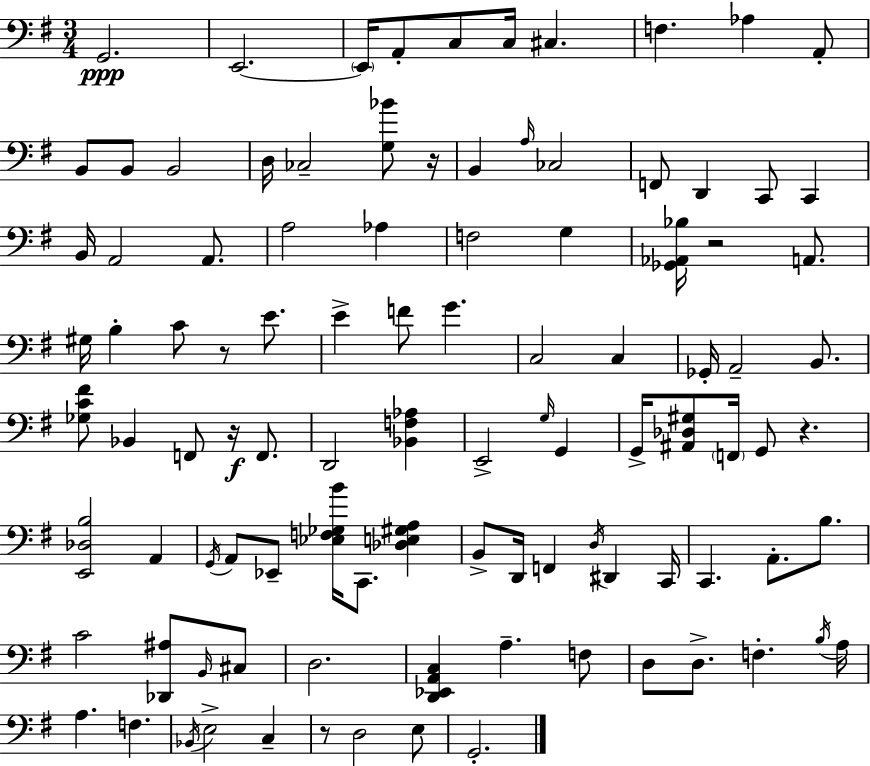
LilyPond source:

{
  \clef bass
  \numericTimeSignature
  \time 3/4
  \key g \major
  g,2.\ppp | e,2.~ | \parenthesize e,16 a,8-. c8 c16 cis4. | f4. aes4 a,8-. | \break b,8 b,8 b,2 | d16 ces2-- <g bes'>8 r16 | b,4 \grace { a16 } ces2 | f,8 d,4 c,8 c,4 | \break b,16 a,2 a,8. | a2 aes4 | f2 g4 | <ges, aes, bes>16 r2 a,8. | \break gis16 b4-. c'8 r8 e'8. | e'4-> f'8 g'4. | c2 c4 | ges,16-. a,2-- b,8. | \break <ges c' fis'>8 bes,4 f,8 r16\f f,8. | d,2 <bes, f aes>4 | e,2-> \grace { g16 } g,4 | g,16-> <ais, des gis>8 \parenthesize f,16 g,8 r4. | \break <e, des b>2 a,4 | \acciaccatura { g,16 } a,8 ees,8-- <ees f ges b'>16 c,8. <des e gis a>4 | b,8-> d,16 f,4 \acciaccatura { d16 } dis,4 c,16 | c,4. a,8.-. b8. | \break c'2 <des, ais>8 \grace { b,16 } cis8 | d2. | <d, ees, a, c>4 a4.-- f8 | d8 d8.-> f4.-. \acciaccatura { b16 } a16 | \break a4. f4. | \acciaccatura { bes,16 } e2-> c4-- | r8 d2 e8 | g,2.-. | \break \bar "|."
}